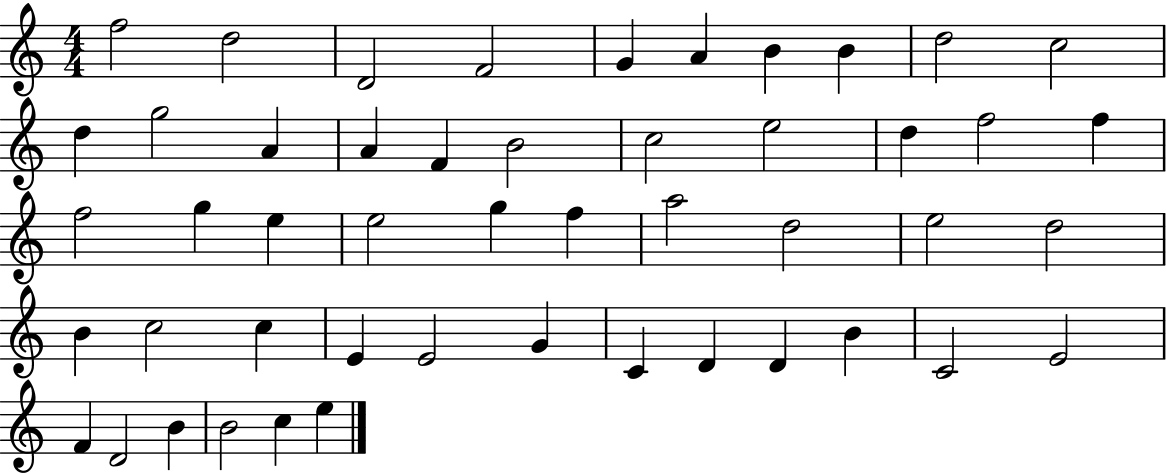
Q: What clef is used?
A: treble